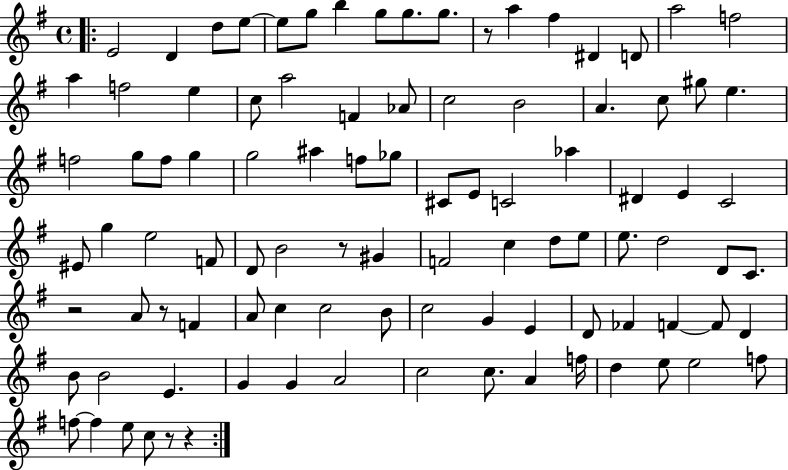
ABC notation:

X:1
T:
M:C
L:1/8
K:G
|: E4 D2 d e- | e g b2 g g3/2 g3/2 | z a2 f2 ^D2 =D | a4 =f4 |
a2 =f4 e2 | c a4 =F2 _A | c4 B4 | A3 c ^g e3 |
=f4 g =f g2 | g4 ^a2 =f _g | ^C E =C4 _a2 | ^D2 E2 C4 |
^E g2 =e4 =F | D B4 z ^G2 | =F4 c2 d e | e3/2 d4 D C3/2 |
z4 A z =F2 | A c2 c4 B | c4 G2 E2 | D _F2 =F2- =F D2 |
B B4 E3 | G2 G2 A4 | c4 c3/2 A2 =f/2 | d2 e e4 =f |
=f- =f2 e c z z2 :|